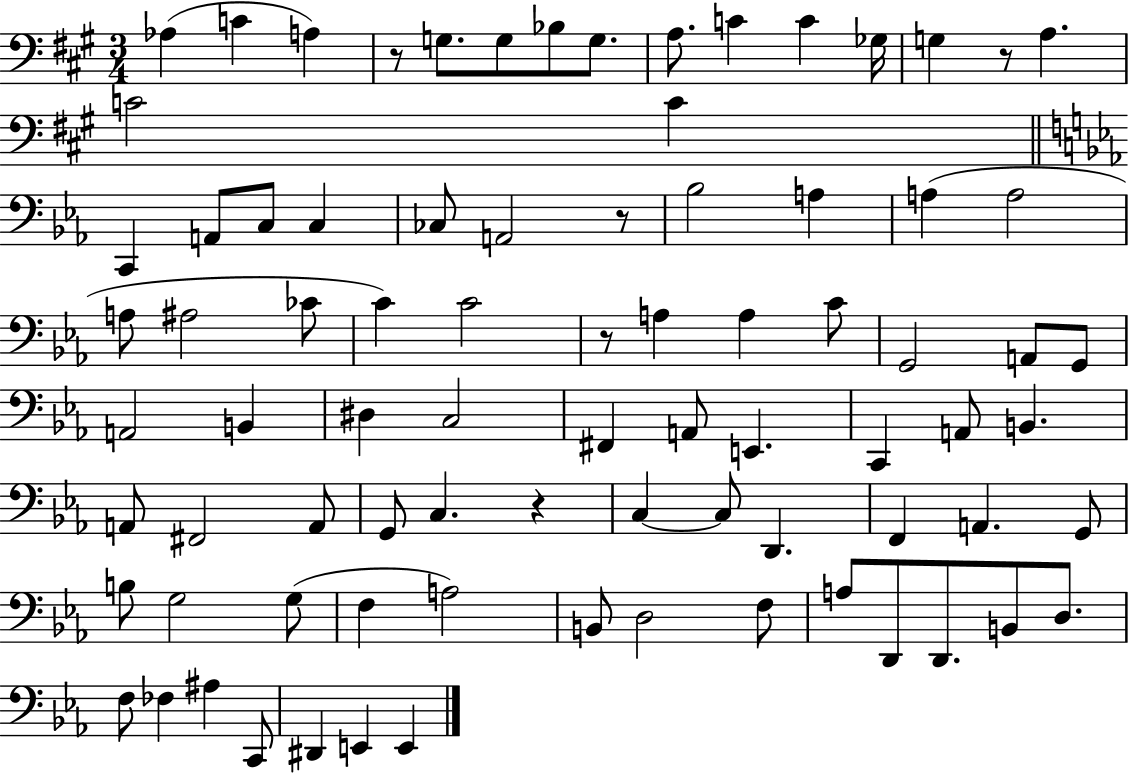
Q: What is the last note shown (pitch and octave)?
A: E2